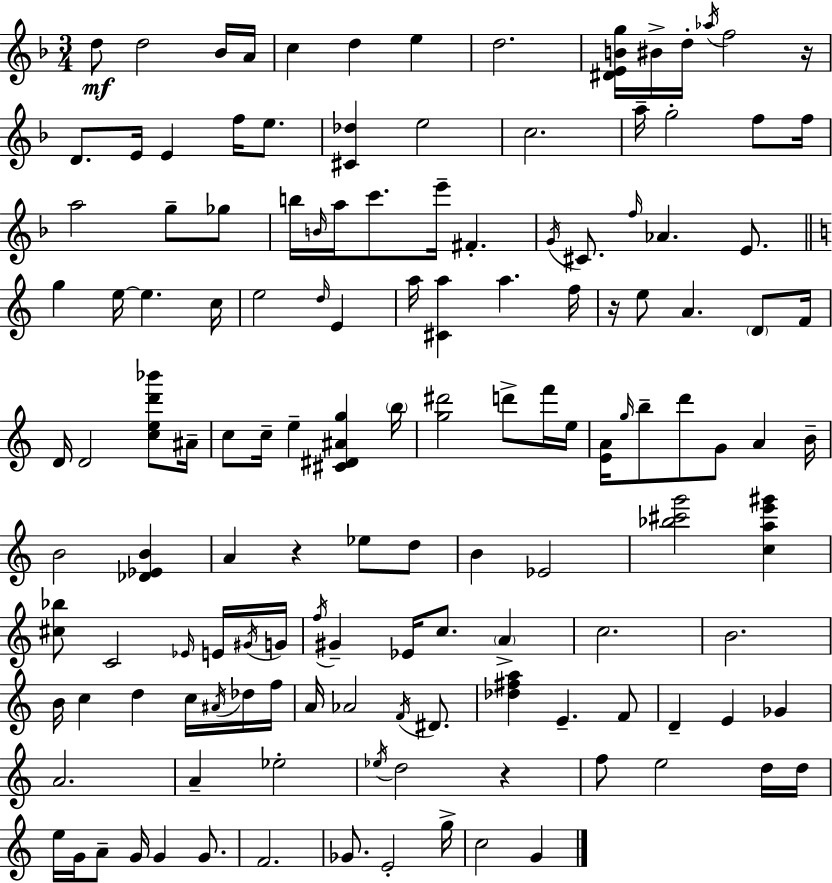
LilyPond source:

{
  \clef treble
  \numericTimeSignature
  \time 3/4
  \key d \minor
  d''8\mf d''2 bes'16 a'16 | c''4 d''4 e''4 | d''2. | <dis' e' b' g''>16 bis'16-> d''16-. \acciaccatura { aes''16 } f''2 r16 | \break d'8. e'16 e'4 f''16 e''8. | <cis' des''>4 e''2 | c''2. | a''16-- g''2-. f''8 f''16 | \break a''2 g''8-- ges''8 | b''16 \grace { b'16 } a''16 c'''8. e'''16-- fis'4.-. | \acciaccatura { g'16 } cis'8. \grace { f''16 } aes'4. e'8. | \bar "||" \break \key c \major g''4 e''16~ e''4. c''16 | e''2 \grace { d''16 } e'4 | a''16 <cis' a''>4 a''4. f''16 | r16 e''8 a'4. \parenthesize d'8 f'16 | \break d'16 d'2 <c'' e'' d''' bes'''>8 ais'16-- | c''8 c''16-- e''4-- <cis' dis' ais' g''>4 \parenthesize b''16 | <g'' dis'''>2 d'''8-> f'''16 e''16 | <e' a'>16 \grace { g''16 } b''8-- d'''8 g'8 a'4 b'16-- | \break b'2 <des' ees' b'>4 | a'4 r4 ees''8 d''8 | b'4 ees'2 | <bes'' cis''' g'''>2 <c'' a'' e''' gis'''>4 | \break <cis'' bes''>8 c'2 \grace { ees'16 } e'16 \acciaccatura { gis'16 } g'16 | \acciaccatura { f''16 } gis'4-- ees'16 c''8. \parenthesize a'4-> | c''2. | b'2. | \break b'16 c''4 d''4 c''16 \acciaccatura { ais'16 } des''16 f''16 | a'16 aes'2 \acciaccatura { f'16 } dis'8. | <des'' fis'' a''>4 e'4.-- f'8 | d'4-- e'4 ges'4 | \break a'2. | a'4-- ees''2-. | \acciaccatura { ees''16 } d''2 r4 | f''8 e''2 d''16 d''16 | \break e''16 g'16 a'8-- g'16 g'4 g'8. | f'2. | ges'8. e'2-. g''16-> | c''2 g'4 | \break \bar "|."
}